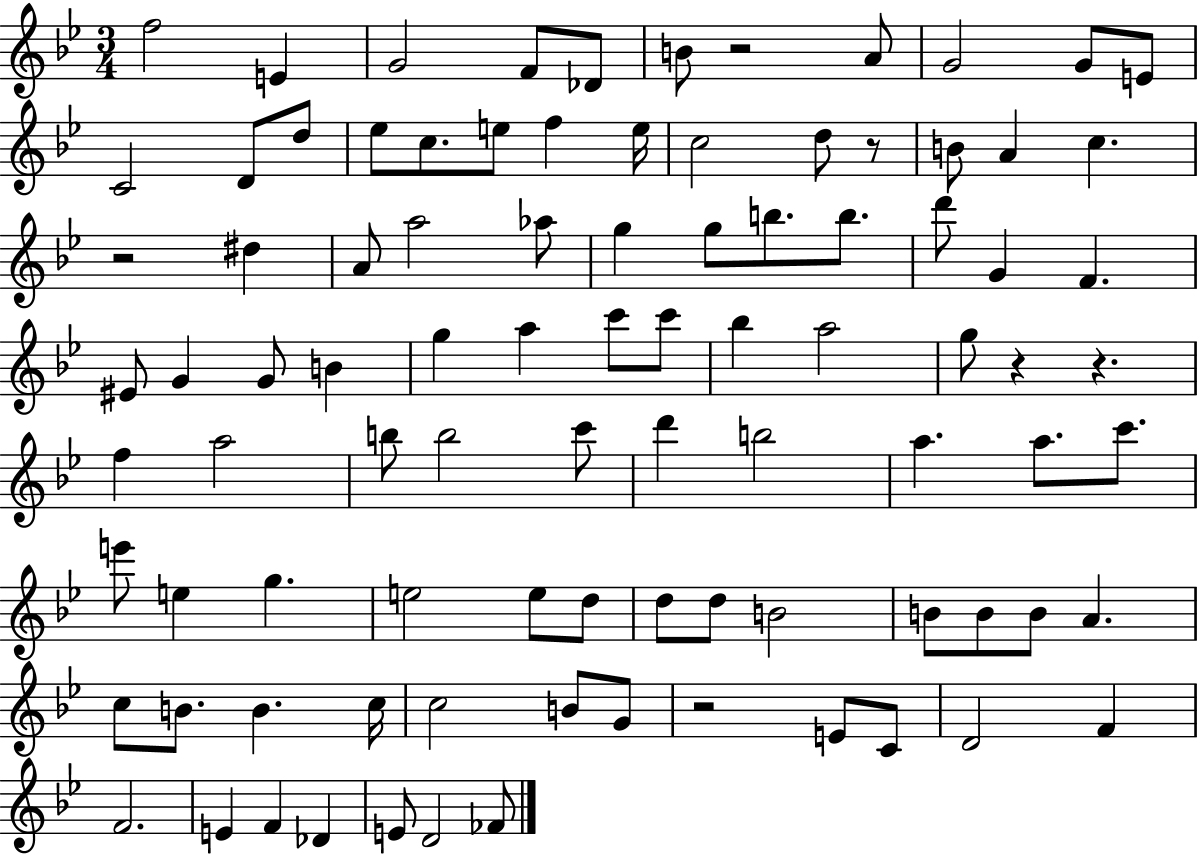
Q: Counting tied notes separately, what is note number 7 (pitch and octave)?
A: A4